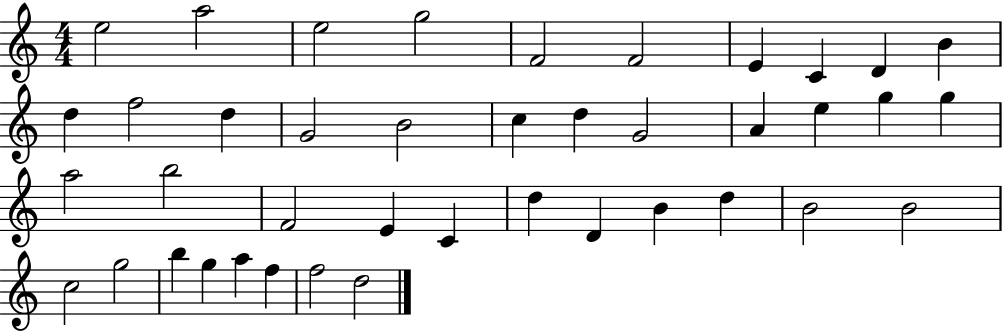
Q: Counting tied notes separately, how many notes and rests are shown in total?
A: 41